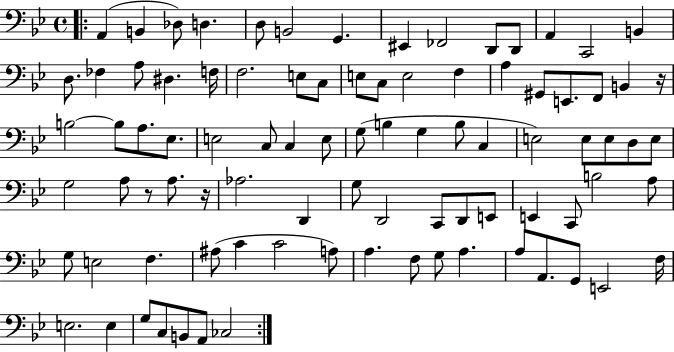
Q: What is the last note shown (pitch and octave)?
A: Cb3